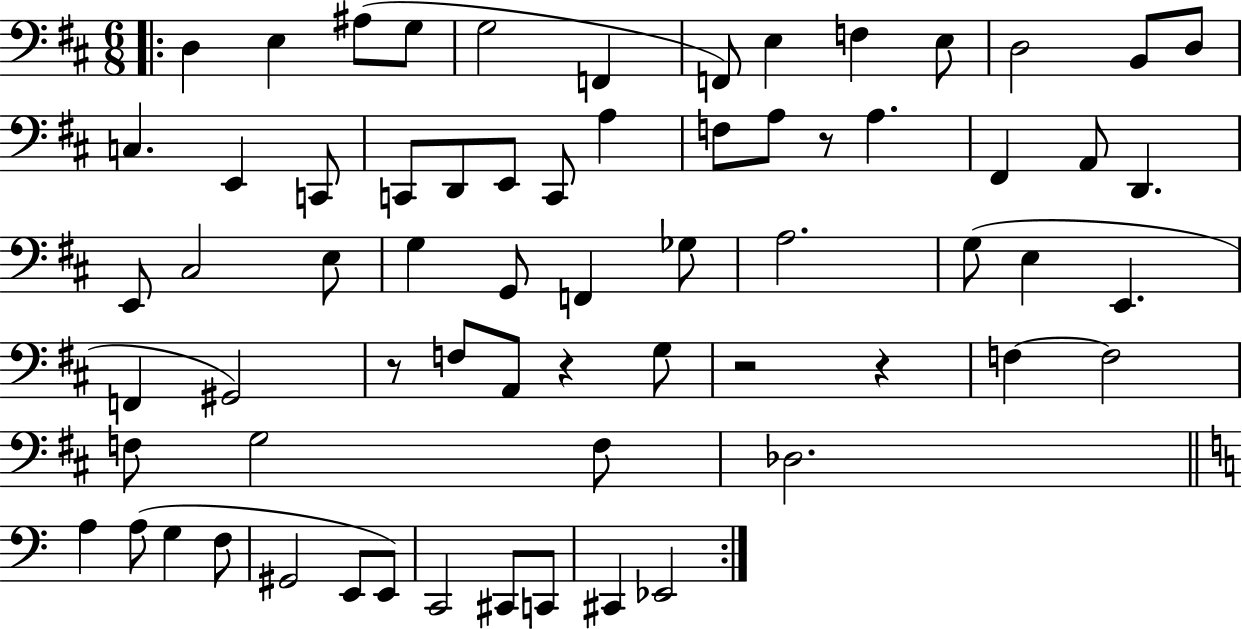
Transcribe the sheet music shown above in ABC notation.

X:1
T:
M:6/8
L:1/8
K:D clef=bass
|: D,2 E,2 (^A, G, | G,4 =F,,2 | =F,,) E,2 =F,2 E, | D,4 B,, D, |
=C,3 E,,2 =C,, | =C,, D,, E,, =C,, A,2 | =F, A, z A,3 | F,,2 A,, D,,3 |
E,, C,4 E, | G,2 G,, =F,,2 _G, | A,6 | (G, E,2 E,,3 |
=F,,2 ^G,,4) | z =F, A,, z2 G, | z4 z2 | =F,2- =F,4 |
=F, G,4 =F, | _D,6 ||
K:Am clef=bass
A,2 (A, G,2 F, | ^G,,4 E,, E,,) | C,,4 ^C,, =C,, | ^C,,2 _E,,4 :|